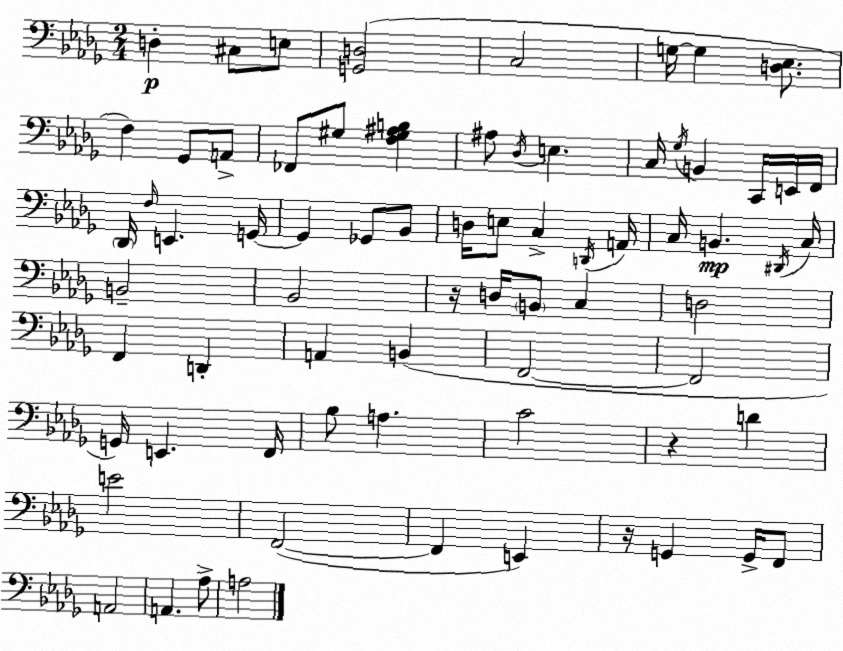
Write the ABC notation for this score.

X:1
T:
M:2/4
L:1/8
K:Bbm clef=bass
!p!.=D,2 ^C, =E, | ([=G,,=D,]4 | C,4 | =G,/2- =G,2 [=D,E,]3/2 |
F,2) G,, !accent!=A,, | _F,, ^G, [=F,^G,^A,=B,]2 | ^A, {/D,/2} =E,3 | C,/2 {/G,/2} =B,,2 C,,/2 =E,,/2 F,,/2 |
D,,/2 {F,/2} =E,,3 =G,,/2- | =G,,2 _G,, B,, | =D,/2 =E, !accent!C,2 {/=D,,/2} =A,,/2 | C,/2 !mp!=B,,3 {/^D,,/2} C,/2 |
!tenuto!=B,,4 | B,,4 | z/2 =D,/2 =B,, C,2 | =D,4 |
F,,2 .=D,,2 | =A,,2 (=B,,2 | F,,4- | F,,4 |
=G,,/2) =E,,3 F,,/2 | B, =A,3 | C4 | z2 =D2 |
=E4 | (F,,4- | F,,2 =E,,2) | z/2 =G,,2 !accent!=G,,/2 F,, |
=A,,4 | =A,,3 !accent!_A, | =A,4 |]